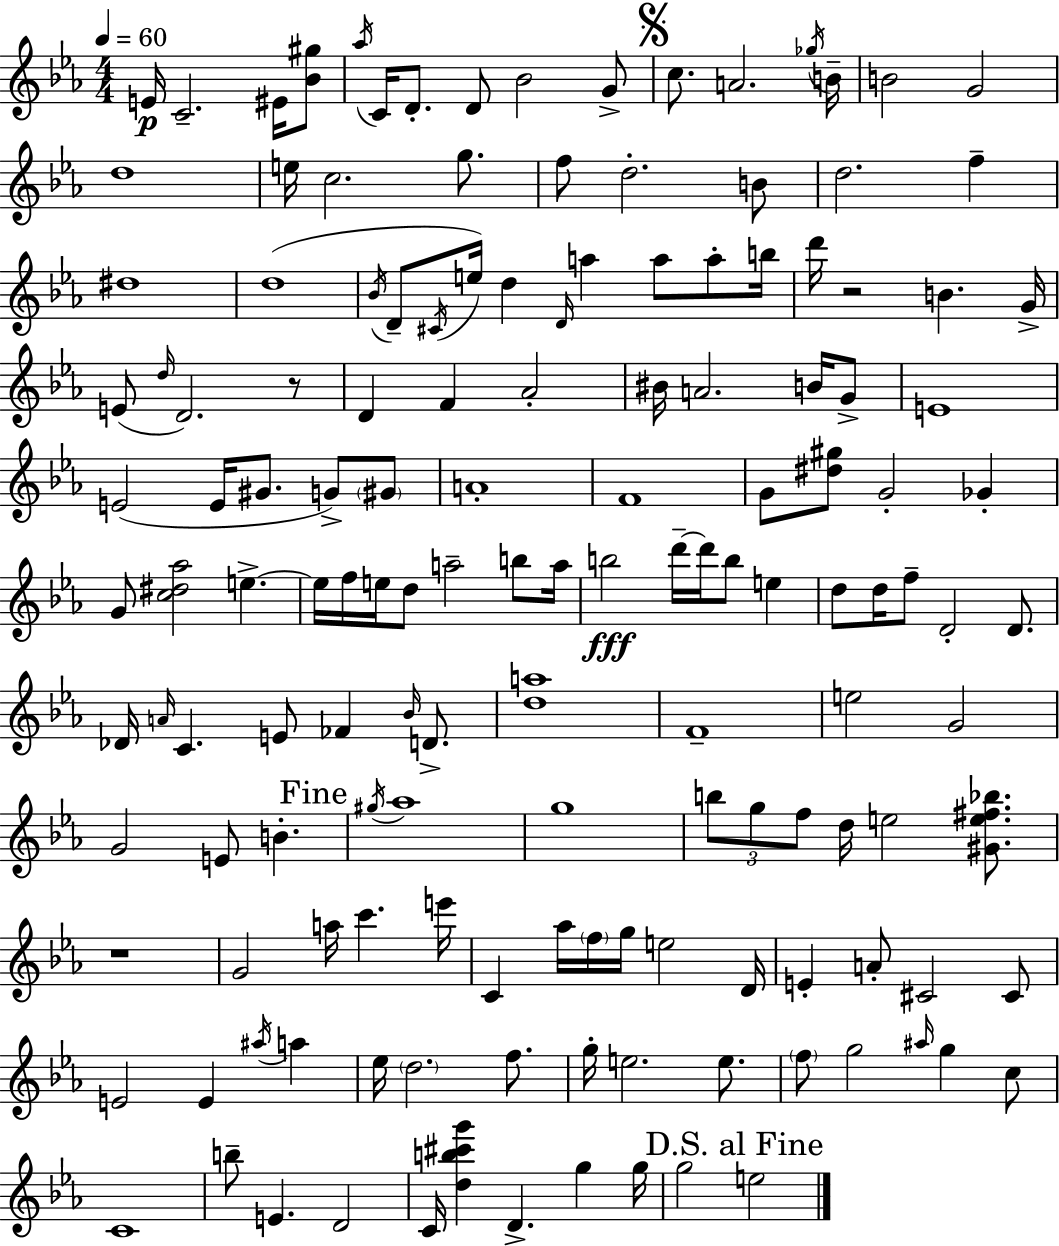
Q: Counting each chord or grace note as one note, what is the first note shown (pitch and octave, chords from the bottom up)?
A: E4